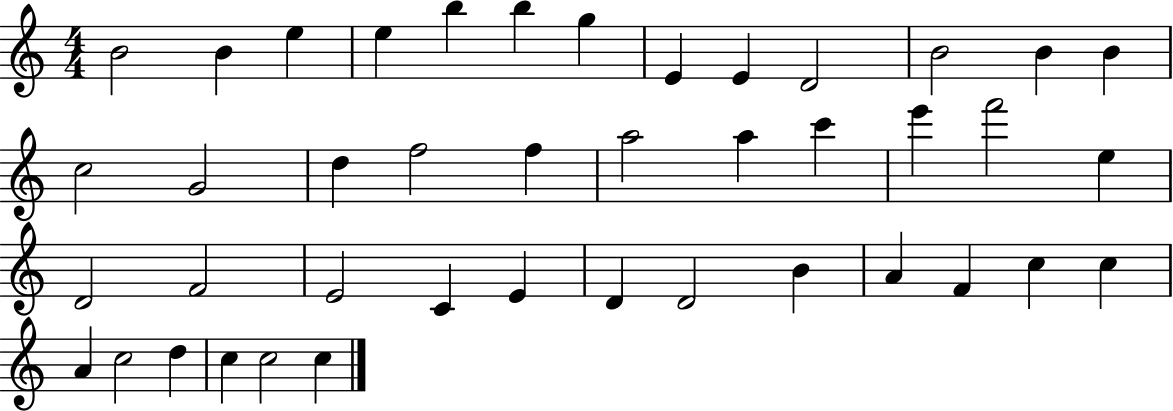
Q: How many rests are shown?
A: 0